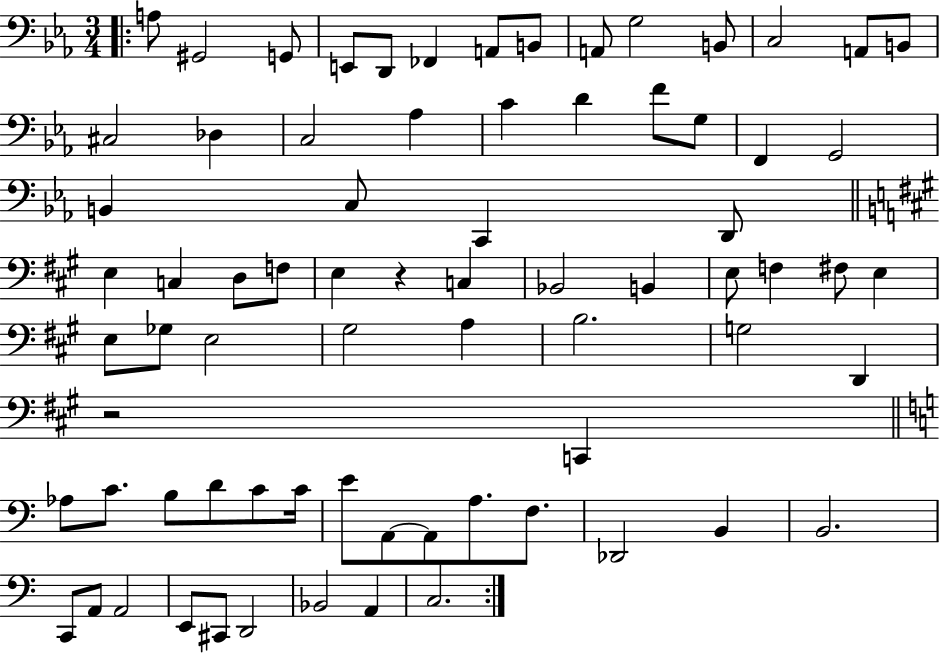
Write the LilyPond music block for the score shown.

{
  \clef bass
  \numericTimeSignature
  \time 3/4
  \key ees \major
  \repeat volta 2 { \bar ".|:" a8 gis,2 g,8 | e,8 d,8 fes,4 a,8 b,8 | a,8 g2 b,8 | c2 a,8 b,8 | \break cis2 des4 | c2 aes4 | c'4 d'4 f'8 g8 | f,4 g,2 | \break b,4 c8 c,4 d,8 | \bar "||" \break \key a \major e4 c4 d8 f8 | e4 r4 c4 | bes,2 b,4 | e8 f4 fis8 e4 | \break e8 ges8 e2 | gis2 a4 | b2. | g2 d,4 | \break r2 c,4 | \bar "||" \break \key c \major aes8 c'8. b8 d'8 c'8 c'16 | e'8 a,8~ a,8 a8. f8. | des,2 b,4 | b,2. | \break c,8 a,8 a,2 | e,8 cis,8 d,2 | bes,2 a,4 | c2. | \break }
}